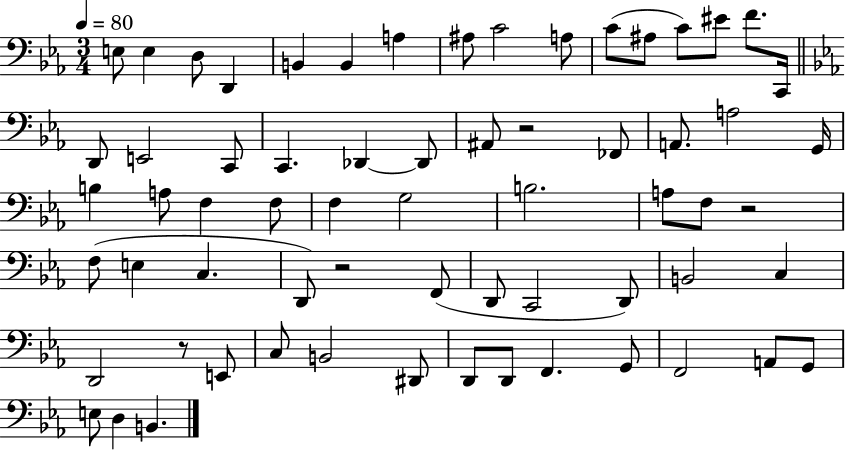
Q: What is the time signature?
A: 3/4